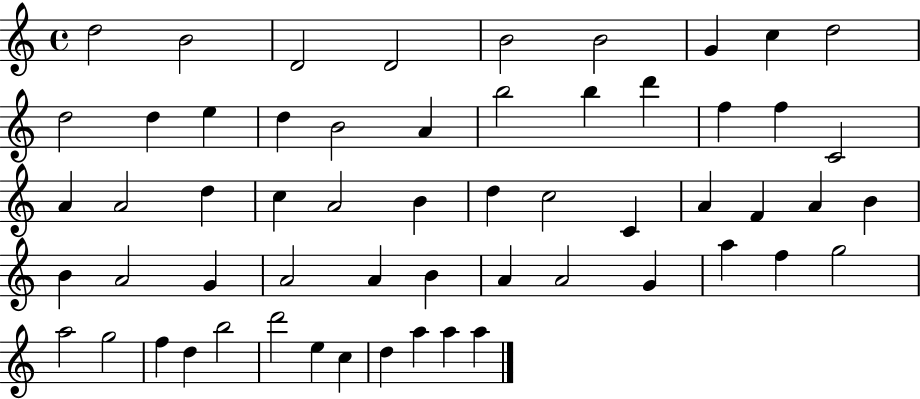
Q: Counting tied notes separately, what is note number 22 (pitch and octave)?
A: A4